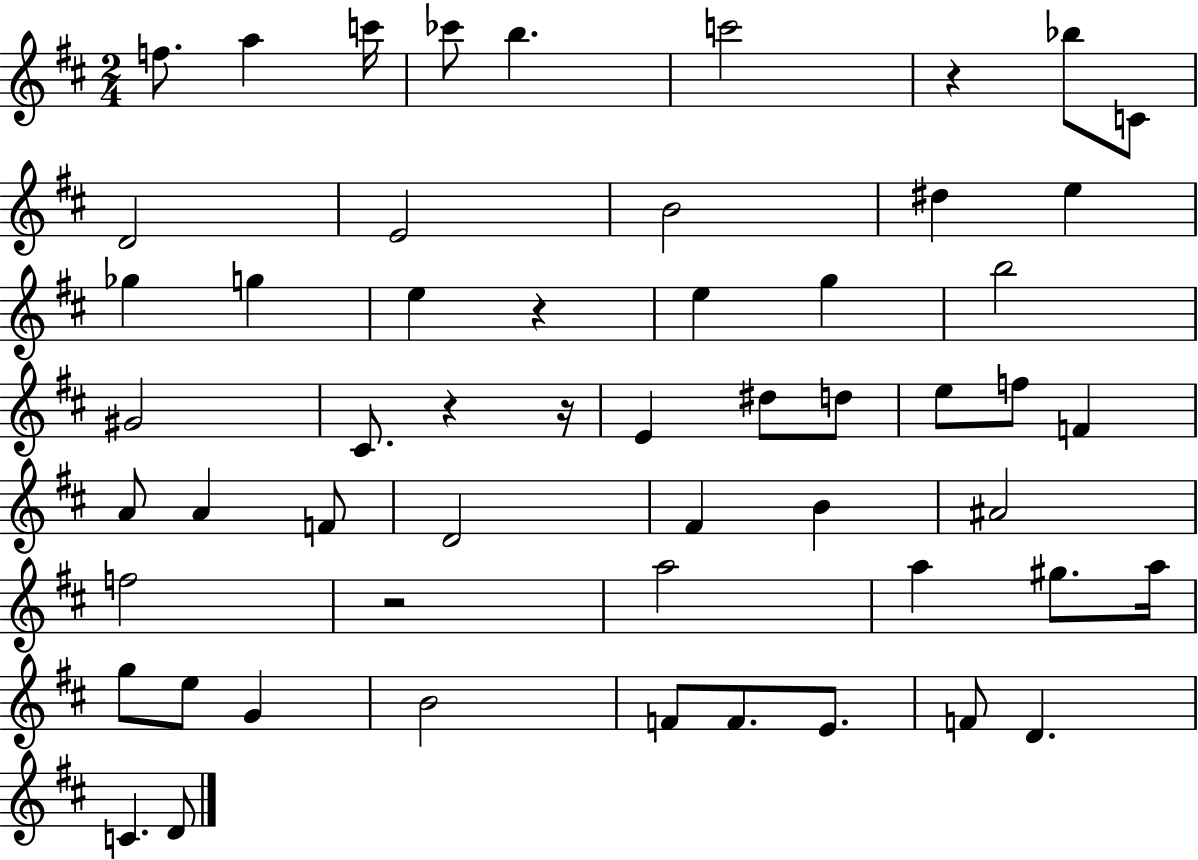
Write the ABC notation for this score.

X:1
T:
M:2/4
L:1/8
K:D
=f3/2 a2 =c'/2 | _c' b3 | =c'4 | z2 _b =C |
D4 | E4 | B4 | ^d2 e2 |
_g2 =g2 | e2 z2 | e2 g2 | b4 |
^G4 | C3/2 z2 z/2 | E2 ^d =d | e =f =F2 |
A A2 =F | D4 | F2 B2 | ^A4 |
=f4 | z4 | a4 | a2 ^g3/2 a/2 |
g e G2 | B4 | =F =F3/2 E3/2 | =F D3 |
=C3 D |]